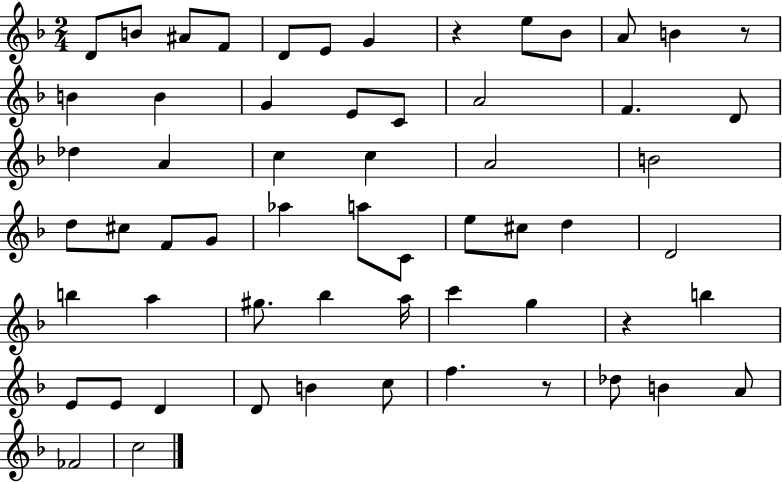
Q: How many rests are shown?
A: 4